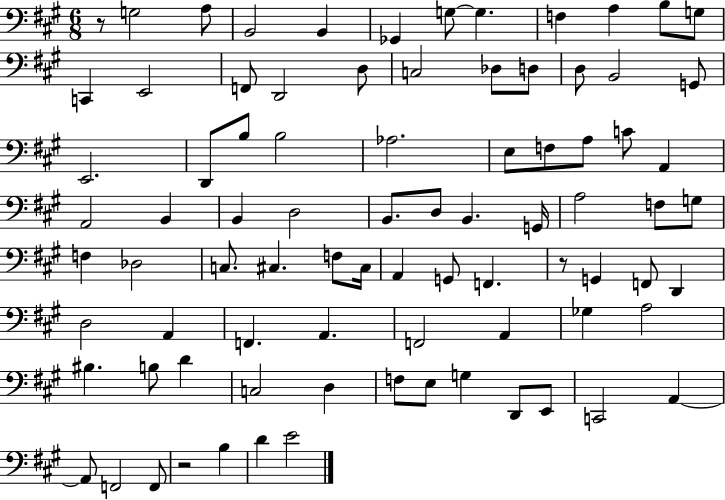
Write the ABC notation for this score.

X:1
T:
M:6/8
L:1/8
K:A clef=bass
z =G,4 A, | B,,4 B,,2 | _G,,2 =G,- =G,3 | =F,2 A,2 B, =G, |
=C,,2 E,,4 | =F,, D,,4 D, | =C,4 _D, =D, | D, B,,4 =G,, |
E,,6 | D,, B, B,4 | _A,6 | E, =F, A, =C A,,2 |
A,,4 B,,2 | B,,2 D,4 | B,,3/2 D, B,,3 =G,,/2 | A,4 =F, =G, |
=F,2 _D,4 | =C,3/2 ^C,3 =F, ^C,/2 | A,,2 =G,, =F,,3 | z =G,,2 =F,, D,,2 |
D,4 A,,2 | =F,,3 A,,3 | =F,,4 A,,2 | _G,2 A,4 |
^B,3 =B, D2 | =C,4 D,2 | =F, E, =G,2 D,, E,, | =C,,4 A,,2- |
A,, =F,,4 =F,, | z4 B,2 | D2 E4 |]